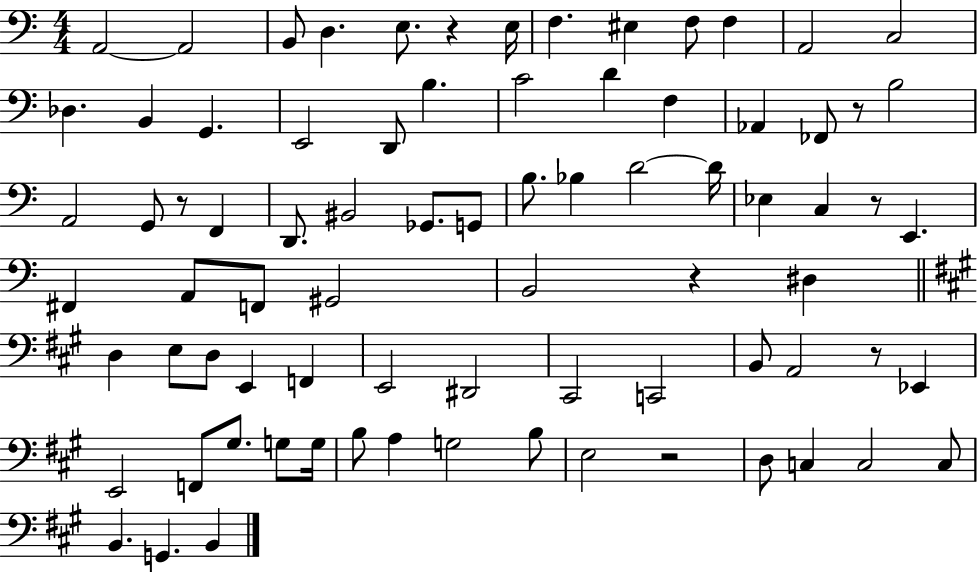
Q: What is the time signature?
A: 4/4